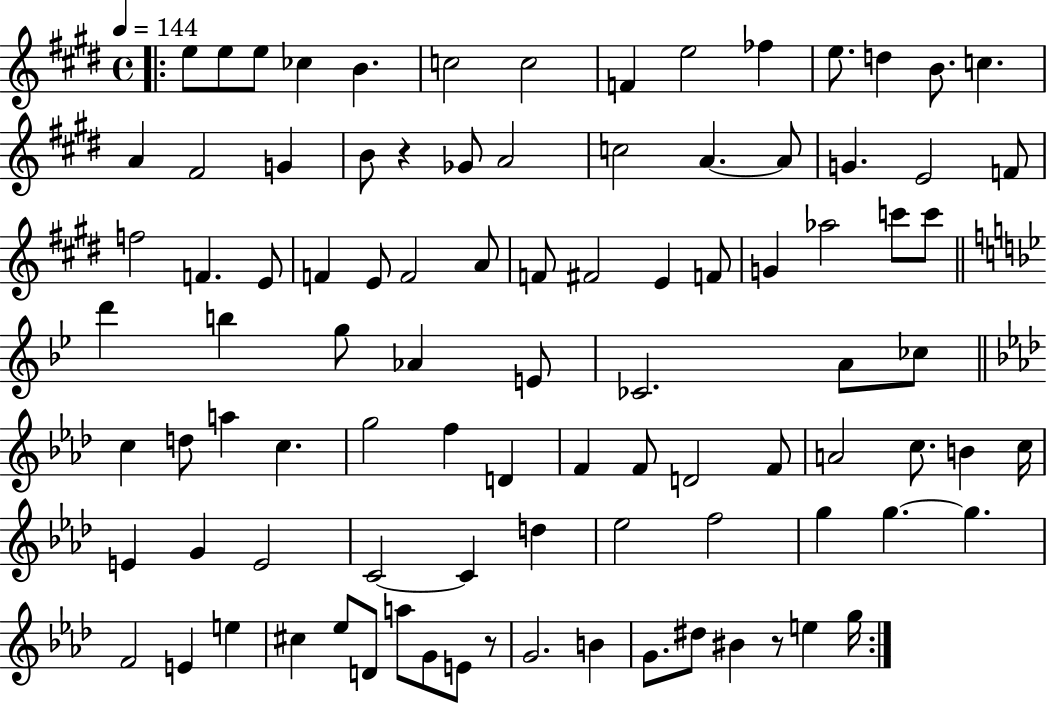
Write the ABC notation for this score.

X:1
T:
M:C
L:1/8
Q:1/4=144
K:E
|: e e e _c2 B3 | =c4 =c4 | =F2 e4 _f2 | e3/2 =d2 B3/2 =c3 |
A2 F4 =G2 | B z2 _G A4 | =c4 A3- A | =G3 E4 =F |
=f4 =F3 E | =F2 E =F4 A | =F ^F4 E2 =F | =G2 _a4 =c' =c' ||
K:Bb
d'2 =b2 g _A2 =E | _C6 A _c ||
K:Ab
c2 =d =a2 c3 | g4 f2 =D2 | F2 F =D4 F | =A4 c3/2 =B2 c/2 |
=E2 G2 =E4 | C4- C2 =d2 | e4 f4 | g2 g3- g3 |
F4 =E2 =e2 | ^c2 e =D =a G =E z | G6 =B2 | G3/2 ^d ^B2 z =e2 g/2 :|